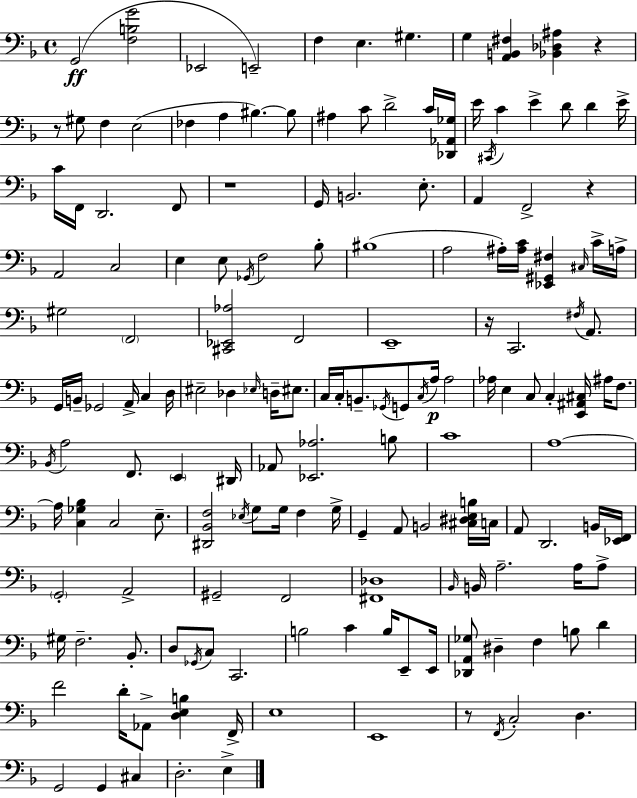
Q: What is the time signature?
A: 4/4